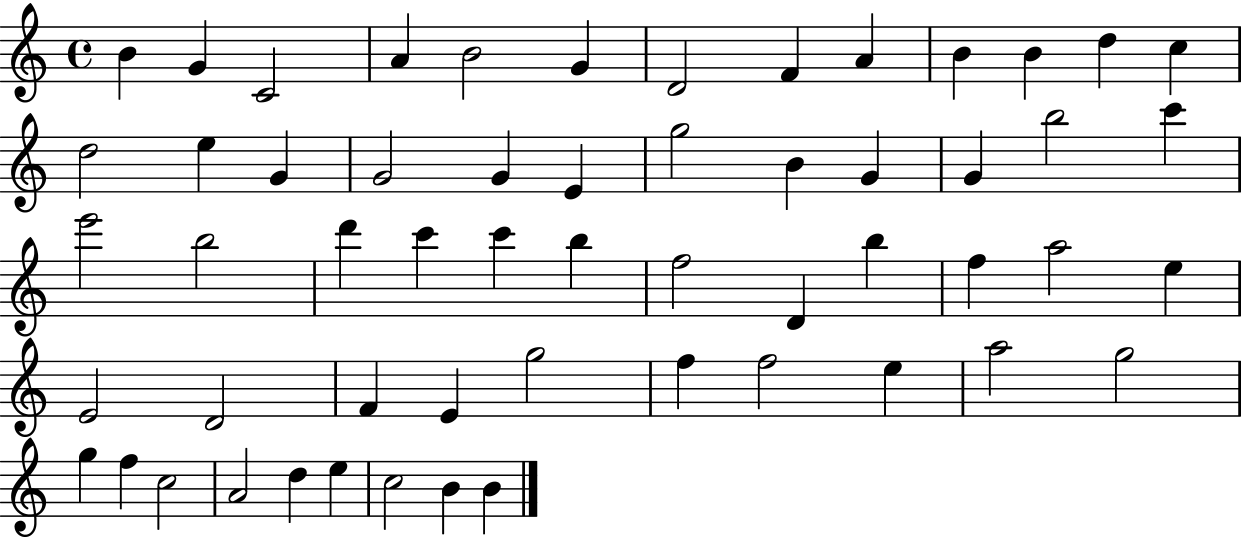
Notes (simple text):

B4/q G4/q C4/h A4/q B4/h G4/q D4/h F4/q A4/q B4/q B4/q D5/q C5/q D5/h E5/q G4/q G4/h G4/q E4/q G5/h B4/q G4/q G4/q B5/h C6/q E6/h B5/h D6/q C6/q C6/q B5/q F5/h D4/q B5/q F5/q A5/h E5/q E4/h D4/h F4/q E4/q G5/h F5/q F5/h E5/q A5/h G5/h G5/q F5/q C5/h A4/h D5/q E5/q C5/h B4/q B4/q